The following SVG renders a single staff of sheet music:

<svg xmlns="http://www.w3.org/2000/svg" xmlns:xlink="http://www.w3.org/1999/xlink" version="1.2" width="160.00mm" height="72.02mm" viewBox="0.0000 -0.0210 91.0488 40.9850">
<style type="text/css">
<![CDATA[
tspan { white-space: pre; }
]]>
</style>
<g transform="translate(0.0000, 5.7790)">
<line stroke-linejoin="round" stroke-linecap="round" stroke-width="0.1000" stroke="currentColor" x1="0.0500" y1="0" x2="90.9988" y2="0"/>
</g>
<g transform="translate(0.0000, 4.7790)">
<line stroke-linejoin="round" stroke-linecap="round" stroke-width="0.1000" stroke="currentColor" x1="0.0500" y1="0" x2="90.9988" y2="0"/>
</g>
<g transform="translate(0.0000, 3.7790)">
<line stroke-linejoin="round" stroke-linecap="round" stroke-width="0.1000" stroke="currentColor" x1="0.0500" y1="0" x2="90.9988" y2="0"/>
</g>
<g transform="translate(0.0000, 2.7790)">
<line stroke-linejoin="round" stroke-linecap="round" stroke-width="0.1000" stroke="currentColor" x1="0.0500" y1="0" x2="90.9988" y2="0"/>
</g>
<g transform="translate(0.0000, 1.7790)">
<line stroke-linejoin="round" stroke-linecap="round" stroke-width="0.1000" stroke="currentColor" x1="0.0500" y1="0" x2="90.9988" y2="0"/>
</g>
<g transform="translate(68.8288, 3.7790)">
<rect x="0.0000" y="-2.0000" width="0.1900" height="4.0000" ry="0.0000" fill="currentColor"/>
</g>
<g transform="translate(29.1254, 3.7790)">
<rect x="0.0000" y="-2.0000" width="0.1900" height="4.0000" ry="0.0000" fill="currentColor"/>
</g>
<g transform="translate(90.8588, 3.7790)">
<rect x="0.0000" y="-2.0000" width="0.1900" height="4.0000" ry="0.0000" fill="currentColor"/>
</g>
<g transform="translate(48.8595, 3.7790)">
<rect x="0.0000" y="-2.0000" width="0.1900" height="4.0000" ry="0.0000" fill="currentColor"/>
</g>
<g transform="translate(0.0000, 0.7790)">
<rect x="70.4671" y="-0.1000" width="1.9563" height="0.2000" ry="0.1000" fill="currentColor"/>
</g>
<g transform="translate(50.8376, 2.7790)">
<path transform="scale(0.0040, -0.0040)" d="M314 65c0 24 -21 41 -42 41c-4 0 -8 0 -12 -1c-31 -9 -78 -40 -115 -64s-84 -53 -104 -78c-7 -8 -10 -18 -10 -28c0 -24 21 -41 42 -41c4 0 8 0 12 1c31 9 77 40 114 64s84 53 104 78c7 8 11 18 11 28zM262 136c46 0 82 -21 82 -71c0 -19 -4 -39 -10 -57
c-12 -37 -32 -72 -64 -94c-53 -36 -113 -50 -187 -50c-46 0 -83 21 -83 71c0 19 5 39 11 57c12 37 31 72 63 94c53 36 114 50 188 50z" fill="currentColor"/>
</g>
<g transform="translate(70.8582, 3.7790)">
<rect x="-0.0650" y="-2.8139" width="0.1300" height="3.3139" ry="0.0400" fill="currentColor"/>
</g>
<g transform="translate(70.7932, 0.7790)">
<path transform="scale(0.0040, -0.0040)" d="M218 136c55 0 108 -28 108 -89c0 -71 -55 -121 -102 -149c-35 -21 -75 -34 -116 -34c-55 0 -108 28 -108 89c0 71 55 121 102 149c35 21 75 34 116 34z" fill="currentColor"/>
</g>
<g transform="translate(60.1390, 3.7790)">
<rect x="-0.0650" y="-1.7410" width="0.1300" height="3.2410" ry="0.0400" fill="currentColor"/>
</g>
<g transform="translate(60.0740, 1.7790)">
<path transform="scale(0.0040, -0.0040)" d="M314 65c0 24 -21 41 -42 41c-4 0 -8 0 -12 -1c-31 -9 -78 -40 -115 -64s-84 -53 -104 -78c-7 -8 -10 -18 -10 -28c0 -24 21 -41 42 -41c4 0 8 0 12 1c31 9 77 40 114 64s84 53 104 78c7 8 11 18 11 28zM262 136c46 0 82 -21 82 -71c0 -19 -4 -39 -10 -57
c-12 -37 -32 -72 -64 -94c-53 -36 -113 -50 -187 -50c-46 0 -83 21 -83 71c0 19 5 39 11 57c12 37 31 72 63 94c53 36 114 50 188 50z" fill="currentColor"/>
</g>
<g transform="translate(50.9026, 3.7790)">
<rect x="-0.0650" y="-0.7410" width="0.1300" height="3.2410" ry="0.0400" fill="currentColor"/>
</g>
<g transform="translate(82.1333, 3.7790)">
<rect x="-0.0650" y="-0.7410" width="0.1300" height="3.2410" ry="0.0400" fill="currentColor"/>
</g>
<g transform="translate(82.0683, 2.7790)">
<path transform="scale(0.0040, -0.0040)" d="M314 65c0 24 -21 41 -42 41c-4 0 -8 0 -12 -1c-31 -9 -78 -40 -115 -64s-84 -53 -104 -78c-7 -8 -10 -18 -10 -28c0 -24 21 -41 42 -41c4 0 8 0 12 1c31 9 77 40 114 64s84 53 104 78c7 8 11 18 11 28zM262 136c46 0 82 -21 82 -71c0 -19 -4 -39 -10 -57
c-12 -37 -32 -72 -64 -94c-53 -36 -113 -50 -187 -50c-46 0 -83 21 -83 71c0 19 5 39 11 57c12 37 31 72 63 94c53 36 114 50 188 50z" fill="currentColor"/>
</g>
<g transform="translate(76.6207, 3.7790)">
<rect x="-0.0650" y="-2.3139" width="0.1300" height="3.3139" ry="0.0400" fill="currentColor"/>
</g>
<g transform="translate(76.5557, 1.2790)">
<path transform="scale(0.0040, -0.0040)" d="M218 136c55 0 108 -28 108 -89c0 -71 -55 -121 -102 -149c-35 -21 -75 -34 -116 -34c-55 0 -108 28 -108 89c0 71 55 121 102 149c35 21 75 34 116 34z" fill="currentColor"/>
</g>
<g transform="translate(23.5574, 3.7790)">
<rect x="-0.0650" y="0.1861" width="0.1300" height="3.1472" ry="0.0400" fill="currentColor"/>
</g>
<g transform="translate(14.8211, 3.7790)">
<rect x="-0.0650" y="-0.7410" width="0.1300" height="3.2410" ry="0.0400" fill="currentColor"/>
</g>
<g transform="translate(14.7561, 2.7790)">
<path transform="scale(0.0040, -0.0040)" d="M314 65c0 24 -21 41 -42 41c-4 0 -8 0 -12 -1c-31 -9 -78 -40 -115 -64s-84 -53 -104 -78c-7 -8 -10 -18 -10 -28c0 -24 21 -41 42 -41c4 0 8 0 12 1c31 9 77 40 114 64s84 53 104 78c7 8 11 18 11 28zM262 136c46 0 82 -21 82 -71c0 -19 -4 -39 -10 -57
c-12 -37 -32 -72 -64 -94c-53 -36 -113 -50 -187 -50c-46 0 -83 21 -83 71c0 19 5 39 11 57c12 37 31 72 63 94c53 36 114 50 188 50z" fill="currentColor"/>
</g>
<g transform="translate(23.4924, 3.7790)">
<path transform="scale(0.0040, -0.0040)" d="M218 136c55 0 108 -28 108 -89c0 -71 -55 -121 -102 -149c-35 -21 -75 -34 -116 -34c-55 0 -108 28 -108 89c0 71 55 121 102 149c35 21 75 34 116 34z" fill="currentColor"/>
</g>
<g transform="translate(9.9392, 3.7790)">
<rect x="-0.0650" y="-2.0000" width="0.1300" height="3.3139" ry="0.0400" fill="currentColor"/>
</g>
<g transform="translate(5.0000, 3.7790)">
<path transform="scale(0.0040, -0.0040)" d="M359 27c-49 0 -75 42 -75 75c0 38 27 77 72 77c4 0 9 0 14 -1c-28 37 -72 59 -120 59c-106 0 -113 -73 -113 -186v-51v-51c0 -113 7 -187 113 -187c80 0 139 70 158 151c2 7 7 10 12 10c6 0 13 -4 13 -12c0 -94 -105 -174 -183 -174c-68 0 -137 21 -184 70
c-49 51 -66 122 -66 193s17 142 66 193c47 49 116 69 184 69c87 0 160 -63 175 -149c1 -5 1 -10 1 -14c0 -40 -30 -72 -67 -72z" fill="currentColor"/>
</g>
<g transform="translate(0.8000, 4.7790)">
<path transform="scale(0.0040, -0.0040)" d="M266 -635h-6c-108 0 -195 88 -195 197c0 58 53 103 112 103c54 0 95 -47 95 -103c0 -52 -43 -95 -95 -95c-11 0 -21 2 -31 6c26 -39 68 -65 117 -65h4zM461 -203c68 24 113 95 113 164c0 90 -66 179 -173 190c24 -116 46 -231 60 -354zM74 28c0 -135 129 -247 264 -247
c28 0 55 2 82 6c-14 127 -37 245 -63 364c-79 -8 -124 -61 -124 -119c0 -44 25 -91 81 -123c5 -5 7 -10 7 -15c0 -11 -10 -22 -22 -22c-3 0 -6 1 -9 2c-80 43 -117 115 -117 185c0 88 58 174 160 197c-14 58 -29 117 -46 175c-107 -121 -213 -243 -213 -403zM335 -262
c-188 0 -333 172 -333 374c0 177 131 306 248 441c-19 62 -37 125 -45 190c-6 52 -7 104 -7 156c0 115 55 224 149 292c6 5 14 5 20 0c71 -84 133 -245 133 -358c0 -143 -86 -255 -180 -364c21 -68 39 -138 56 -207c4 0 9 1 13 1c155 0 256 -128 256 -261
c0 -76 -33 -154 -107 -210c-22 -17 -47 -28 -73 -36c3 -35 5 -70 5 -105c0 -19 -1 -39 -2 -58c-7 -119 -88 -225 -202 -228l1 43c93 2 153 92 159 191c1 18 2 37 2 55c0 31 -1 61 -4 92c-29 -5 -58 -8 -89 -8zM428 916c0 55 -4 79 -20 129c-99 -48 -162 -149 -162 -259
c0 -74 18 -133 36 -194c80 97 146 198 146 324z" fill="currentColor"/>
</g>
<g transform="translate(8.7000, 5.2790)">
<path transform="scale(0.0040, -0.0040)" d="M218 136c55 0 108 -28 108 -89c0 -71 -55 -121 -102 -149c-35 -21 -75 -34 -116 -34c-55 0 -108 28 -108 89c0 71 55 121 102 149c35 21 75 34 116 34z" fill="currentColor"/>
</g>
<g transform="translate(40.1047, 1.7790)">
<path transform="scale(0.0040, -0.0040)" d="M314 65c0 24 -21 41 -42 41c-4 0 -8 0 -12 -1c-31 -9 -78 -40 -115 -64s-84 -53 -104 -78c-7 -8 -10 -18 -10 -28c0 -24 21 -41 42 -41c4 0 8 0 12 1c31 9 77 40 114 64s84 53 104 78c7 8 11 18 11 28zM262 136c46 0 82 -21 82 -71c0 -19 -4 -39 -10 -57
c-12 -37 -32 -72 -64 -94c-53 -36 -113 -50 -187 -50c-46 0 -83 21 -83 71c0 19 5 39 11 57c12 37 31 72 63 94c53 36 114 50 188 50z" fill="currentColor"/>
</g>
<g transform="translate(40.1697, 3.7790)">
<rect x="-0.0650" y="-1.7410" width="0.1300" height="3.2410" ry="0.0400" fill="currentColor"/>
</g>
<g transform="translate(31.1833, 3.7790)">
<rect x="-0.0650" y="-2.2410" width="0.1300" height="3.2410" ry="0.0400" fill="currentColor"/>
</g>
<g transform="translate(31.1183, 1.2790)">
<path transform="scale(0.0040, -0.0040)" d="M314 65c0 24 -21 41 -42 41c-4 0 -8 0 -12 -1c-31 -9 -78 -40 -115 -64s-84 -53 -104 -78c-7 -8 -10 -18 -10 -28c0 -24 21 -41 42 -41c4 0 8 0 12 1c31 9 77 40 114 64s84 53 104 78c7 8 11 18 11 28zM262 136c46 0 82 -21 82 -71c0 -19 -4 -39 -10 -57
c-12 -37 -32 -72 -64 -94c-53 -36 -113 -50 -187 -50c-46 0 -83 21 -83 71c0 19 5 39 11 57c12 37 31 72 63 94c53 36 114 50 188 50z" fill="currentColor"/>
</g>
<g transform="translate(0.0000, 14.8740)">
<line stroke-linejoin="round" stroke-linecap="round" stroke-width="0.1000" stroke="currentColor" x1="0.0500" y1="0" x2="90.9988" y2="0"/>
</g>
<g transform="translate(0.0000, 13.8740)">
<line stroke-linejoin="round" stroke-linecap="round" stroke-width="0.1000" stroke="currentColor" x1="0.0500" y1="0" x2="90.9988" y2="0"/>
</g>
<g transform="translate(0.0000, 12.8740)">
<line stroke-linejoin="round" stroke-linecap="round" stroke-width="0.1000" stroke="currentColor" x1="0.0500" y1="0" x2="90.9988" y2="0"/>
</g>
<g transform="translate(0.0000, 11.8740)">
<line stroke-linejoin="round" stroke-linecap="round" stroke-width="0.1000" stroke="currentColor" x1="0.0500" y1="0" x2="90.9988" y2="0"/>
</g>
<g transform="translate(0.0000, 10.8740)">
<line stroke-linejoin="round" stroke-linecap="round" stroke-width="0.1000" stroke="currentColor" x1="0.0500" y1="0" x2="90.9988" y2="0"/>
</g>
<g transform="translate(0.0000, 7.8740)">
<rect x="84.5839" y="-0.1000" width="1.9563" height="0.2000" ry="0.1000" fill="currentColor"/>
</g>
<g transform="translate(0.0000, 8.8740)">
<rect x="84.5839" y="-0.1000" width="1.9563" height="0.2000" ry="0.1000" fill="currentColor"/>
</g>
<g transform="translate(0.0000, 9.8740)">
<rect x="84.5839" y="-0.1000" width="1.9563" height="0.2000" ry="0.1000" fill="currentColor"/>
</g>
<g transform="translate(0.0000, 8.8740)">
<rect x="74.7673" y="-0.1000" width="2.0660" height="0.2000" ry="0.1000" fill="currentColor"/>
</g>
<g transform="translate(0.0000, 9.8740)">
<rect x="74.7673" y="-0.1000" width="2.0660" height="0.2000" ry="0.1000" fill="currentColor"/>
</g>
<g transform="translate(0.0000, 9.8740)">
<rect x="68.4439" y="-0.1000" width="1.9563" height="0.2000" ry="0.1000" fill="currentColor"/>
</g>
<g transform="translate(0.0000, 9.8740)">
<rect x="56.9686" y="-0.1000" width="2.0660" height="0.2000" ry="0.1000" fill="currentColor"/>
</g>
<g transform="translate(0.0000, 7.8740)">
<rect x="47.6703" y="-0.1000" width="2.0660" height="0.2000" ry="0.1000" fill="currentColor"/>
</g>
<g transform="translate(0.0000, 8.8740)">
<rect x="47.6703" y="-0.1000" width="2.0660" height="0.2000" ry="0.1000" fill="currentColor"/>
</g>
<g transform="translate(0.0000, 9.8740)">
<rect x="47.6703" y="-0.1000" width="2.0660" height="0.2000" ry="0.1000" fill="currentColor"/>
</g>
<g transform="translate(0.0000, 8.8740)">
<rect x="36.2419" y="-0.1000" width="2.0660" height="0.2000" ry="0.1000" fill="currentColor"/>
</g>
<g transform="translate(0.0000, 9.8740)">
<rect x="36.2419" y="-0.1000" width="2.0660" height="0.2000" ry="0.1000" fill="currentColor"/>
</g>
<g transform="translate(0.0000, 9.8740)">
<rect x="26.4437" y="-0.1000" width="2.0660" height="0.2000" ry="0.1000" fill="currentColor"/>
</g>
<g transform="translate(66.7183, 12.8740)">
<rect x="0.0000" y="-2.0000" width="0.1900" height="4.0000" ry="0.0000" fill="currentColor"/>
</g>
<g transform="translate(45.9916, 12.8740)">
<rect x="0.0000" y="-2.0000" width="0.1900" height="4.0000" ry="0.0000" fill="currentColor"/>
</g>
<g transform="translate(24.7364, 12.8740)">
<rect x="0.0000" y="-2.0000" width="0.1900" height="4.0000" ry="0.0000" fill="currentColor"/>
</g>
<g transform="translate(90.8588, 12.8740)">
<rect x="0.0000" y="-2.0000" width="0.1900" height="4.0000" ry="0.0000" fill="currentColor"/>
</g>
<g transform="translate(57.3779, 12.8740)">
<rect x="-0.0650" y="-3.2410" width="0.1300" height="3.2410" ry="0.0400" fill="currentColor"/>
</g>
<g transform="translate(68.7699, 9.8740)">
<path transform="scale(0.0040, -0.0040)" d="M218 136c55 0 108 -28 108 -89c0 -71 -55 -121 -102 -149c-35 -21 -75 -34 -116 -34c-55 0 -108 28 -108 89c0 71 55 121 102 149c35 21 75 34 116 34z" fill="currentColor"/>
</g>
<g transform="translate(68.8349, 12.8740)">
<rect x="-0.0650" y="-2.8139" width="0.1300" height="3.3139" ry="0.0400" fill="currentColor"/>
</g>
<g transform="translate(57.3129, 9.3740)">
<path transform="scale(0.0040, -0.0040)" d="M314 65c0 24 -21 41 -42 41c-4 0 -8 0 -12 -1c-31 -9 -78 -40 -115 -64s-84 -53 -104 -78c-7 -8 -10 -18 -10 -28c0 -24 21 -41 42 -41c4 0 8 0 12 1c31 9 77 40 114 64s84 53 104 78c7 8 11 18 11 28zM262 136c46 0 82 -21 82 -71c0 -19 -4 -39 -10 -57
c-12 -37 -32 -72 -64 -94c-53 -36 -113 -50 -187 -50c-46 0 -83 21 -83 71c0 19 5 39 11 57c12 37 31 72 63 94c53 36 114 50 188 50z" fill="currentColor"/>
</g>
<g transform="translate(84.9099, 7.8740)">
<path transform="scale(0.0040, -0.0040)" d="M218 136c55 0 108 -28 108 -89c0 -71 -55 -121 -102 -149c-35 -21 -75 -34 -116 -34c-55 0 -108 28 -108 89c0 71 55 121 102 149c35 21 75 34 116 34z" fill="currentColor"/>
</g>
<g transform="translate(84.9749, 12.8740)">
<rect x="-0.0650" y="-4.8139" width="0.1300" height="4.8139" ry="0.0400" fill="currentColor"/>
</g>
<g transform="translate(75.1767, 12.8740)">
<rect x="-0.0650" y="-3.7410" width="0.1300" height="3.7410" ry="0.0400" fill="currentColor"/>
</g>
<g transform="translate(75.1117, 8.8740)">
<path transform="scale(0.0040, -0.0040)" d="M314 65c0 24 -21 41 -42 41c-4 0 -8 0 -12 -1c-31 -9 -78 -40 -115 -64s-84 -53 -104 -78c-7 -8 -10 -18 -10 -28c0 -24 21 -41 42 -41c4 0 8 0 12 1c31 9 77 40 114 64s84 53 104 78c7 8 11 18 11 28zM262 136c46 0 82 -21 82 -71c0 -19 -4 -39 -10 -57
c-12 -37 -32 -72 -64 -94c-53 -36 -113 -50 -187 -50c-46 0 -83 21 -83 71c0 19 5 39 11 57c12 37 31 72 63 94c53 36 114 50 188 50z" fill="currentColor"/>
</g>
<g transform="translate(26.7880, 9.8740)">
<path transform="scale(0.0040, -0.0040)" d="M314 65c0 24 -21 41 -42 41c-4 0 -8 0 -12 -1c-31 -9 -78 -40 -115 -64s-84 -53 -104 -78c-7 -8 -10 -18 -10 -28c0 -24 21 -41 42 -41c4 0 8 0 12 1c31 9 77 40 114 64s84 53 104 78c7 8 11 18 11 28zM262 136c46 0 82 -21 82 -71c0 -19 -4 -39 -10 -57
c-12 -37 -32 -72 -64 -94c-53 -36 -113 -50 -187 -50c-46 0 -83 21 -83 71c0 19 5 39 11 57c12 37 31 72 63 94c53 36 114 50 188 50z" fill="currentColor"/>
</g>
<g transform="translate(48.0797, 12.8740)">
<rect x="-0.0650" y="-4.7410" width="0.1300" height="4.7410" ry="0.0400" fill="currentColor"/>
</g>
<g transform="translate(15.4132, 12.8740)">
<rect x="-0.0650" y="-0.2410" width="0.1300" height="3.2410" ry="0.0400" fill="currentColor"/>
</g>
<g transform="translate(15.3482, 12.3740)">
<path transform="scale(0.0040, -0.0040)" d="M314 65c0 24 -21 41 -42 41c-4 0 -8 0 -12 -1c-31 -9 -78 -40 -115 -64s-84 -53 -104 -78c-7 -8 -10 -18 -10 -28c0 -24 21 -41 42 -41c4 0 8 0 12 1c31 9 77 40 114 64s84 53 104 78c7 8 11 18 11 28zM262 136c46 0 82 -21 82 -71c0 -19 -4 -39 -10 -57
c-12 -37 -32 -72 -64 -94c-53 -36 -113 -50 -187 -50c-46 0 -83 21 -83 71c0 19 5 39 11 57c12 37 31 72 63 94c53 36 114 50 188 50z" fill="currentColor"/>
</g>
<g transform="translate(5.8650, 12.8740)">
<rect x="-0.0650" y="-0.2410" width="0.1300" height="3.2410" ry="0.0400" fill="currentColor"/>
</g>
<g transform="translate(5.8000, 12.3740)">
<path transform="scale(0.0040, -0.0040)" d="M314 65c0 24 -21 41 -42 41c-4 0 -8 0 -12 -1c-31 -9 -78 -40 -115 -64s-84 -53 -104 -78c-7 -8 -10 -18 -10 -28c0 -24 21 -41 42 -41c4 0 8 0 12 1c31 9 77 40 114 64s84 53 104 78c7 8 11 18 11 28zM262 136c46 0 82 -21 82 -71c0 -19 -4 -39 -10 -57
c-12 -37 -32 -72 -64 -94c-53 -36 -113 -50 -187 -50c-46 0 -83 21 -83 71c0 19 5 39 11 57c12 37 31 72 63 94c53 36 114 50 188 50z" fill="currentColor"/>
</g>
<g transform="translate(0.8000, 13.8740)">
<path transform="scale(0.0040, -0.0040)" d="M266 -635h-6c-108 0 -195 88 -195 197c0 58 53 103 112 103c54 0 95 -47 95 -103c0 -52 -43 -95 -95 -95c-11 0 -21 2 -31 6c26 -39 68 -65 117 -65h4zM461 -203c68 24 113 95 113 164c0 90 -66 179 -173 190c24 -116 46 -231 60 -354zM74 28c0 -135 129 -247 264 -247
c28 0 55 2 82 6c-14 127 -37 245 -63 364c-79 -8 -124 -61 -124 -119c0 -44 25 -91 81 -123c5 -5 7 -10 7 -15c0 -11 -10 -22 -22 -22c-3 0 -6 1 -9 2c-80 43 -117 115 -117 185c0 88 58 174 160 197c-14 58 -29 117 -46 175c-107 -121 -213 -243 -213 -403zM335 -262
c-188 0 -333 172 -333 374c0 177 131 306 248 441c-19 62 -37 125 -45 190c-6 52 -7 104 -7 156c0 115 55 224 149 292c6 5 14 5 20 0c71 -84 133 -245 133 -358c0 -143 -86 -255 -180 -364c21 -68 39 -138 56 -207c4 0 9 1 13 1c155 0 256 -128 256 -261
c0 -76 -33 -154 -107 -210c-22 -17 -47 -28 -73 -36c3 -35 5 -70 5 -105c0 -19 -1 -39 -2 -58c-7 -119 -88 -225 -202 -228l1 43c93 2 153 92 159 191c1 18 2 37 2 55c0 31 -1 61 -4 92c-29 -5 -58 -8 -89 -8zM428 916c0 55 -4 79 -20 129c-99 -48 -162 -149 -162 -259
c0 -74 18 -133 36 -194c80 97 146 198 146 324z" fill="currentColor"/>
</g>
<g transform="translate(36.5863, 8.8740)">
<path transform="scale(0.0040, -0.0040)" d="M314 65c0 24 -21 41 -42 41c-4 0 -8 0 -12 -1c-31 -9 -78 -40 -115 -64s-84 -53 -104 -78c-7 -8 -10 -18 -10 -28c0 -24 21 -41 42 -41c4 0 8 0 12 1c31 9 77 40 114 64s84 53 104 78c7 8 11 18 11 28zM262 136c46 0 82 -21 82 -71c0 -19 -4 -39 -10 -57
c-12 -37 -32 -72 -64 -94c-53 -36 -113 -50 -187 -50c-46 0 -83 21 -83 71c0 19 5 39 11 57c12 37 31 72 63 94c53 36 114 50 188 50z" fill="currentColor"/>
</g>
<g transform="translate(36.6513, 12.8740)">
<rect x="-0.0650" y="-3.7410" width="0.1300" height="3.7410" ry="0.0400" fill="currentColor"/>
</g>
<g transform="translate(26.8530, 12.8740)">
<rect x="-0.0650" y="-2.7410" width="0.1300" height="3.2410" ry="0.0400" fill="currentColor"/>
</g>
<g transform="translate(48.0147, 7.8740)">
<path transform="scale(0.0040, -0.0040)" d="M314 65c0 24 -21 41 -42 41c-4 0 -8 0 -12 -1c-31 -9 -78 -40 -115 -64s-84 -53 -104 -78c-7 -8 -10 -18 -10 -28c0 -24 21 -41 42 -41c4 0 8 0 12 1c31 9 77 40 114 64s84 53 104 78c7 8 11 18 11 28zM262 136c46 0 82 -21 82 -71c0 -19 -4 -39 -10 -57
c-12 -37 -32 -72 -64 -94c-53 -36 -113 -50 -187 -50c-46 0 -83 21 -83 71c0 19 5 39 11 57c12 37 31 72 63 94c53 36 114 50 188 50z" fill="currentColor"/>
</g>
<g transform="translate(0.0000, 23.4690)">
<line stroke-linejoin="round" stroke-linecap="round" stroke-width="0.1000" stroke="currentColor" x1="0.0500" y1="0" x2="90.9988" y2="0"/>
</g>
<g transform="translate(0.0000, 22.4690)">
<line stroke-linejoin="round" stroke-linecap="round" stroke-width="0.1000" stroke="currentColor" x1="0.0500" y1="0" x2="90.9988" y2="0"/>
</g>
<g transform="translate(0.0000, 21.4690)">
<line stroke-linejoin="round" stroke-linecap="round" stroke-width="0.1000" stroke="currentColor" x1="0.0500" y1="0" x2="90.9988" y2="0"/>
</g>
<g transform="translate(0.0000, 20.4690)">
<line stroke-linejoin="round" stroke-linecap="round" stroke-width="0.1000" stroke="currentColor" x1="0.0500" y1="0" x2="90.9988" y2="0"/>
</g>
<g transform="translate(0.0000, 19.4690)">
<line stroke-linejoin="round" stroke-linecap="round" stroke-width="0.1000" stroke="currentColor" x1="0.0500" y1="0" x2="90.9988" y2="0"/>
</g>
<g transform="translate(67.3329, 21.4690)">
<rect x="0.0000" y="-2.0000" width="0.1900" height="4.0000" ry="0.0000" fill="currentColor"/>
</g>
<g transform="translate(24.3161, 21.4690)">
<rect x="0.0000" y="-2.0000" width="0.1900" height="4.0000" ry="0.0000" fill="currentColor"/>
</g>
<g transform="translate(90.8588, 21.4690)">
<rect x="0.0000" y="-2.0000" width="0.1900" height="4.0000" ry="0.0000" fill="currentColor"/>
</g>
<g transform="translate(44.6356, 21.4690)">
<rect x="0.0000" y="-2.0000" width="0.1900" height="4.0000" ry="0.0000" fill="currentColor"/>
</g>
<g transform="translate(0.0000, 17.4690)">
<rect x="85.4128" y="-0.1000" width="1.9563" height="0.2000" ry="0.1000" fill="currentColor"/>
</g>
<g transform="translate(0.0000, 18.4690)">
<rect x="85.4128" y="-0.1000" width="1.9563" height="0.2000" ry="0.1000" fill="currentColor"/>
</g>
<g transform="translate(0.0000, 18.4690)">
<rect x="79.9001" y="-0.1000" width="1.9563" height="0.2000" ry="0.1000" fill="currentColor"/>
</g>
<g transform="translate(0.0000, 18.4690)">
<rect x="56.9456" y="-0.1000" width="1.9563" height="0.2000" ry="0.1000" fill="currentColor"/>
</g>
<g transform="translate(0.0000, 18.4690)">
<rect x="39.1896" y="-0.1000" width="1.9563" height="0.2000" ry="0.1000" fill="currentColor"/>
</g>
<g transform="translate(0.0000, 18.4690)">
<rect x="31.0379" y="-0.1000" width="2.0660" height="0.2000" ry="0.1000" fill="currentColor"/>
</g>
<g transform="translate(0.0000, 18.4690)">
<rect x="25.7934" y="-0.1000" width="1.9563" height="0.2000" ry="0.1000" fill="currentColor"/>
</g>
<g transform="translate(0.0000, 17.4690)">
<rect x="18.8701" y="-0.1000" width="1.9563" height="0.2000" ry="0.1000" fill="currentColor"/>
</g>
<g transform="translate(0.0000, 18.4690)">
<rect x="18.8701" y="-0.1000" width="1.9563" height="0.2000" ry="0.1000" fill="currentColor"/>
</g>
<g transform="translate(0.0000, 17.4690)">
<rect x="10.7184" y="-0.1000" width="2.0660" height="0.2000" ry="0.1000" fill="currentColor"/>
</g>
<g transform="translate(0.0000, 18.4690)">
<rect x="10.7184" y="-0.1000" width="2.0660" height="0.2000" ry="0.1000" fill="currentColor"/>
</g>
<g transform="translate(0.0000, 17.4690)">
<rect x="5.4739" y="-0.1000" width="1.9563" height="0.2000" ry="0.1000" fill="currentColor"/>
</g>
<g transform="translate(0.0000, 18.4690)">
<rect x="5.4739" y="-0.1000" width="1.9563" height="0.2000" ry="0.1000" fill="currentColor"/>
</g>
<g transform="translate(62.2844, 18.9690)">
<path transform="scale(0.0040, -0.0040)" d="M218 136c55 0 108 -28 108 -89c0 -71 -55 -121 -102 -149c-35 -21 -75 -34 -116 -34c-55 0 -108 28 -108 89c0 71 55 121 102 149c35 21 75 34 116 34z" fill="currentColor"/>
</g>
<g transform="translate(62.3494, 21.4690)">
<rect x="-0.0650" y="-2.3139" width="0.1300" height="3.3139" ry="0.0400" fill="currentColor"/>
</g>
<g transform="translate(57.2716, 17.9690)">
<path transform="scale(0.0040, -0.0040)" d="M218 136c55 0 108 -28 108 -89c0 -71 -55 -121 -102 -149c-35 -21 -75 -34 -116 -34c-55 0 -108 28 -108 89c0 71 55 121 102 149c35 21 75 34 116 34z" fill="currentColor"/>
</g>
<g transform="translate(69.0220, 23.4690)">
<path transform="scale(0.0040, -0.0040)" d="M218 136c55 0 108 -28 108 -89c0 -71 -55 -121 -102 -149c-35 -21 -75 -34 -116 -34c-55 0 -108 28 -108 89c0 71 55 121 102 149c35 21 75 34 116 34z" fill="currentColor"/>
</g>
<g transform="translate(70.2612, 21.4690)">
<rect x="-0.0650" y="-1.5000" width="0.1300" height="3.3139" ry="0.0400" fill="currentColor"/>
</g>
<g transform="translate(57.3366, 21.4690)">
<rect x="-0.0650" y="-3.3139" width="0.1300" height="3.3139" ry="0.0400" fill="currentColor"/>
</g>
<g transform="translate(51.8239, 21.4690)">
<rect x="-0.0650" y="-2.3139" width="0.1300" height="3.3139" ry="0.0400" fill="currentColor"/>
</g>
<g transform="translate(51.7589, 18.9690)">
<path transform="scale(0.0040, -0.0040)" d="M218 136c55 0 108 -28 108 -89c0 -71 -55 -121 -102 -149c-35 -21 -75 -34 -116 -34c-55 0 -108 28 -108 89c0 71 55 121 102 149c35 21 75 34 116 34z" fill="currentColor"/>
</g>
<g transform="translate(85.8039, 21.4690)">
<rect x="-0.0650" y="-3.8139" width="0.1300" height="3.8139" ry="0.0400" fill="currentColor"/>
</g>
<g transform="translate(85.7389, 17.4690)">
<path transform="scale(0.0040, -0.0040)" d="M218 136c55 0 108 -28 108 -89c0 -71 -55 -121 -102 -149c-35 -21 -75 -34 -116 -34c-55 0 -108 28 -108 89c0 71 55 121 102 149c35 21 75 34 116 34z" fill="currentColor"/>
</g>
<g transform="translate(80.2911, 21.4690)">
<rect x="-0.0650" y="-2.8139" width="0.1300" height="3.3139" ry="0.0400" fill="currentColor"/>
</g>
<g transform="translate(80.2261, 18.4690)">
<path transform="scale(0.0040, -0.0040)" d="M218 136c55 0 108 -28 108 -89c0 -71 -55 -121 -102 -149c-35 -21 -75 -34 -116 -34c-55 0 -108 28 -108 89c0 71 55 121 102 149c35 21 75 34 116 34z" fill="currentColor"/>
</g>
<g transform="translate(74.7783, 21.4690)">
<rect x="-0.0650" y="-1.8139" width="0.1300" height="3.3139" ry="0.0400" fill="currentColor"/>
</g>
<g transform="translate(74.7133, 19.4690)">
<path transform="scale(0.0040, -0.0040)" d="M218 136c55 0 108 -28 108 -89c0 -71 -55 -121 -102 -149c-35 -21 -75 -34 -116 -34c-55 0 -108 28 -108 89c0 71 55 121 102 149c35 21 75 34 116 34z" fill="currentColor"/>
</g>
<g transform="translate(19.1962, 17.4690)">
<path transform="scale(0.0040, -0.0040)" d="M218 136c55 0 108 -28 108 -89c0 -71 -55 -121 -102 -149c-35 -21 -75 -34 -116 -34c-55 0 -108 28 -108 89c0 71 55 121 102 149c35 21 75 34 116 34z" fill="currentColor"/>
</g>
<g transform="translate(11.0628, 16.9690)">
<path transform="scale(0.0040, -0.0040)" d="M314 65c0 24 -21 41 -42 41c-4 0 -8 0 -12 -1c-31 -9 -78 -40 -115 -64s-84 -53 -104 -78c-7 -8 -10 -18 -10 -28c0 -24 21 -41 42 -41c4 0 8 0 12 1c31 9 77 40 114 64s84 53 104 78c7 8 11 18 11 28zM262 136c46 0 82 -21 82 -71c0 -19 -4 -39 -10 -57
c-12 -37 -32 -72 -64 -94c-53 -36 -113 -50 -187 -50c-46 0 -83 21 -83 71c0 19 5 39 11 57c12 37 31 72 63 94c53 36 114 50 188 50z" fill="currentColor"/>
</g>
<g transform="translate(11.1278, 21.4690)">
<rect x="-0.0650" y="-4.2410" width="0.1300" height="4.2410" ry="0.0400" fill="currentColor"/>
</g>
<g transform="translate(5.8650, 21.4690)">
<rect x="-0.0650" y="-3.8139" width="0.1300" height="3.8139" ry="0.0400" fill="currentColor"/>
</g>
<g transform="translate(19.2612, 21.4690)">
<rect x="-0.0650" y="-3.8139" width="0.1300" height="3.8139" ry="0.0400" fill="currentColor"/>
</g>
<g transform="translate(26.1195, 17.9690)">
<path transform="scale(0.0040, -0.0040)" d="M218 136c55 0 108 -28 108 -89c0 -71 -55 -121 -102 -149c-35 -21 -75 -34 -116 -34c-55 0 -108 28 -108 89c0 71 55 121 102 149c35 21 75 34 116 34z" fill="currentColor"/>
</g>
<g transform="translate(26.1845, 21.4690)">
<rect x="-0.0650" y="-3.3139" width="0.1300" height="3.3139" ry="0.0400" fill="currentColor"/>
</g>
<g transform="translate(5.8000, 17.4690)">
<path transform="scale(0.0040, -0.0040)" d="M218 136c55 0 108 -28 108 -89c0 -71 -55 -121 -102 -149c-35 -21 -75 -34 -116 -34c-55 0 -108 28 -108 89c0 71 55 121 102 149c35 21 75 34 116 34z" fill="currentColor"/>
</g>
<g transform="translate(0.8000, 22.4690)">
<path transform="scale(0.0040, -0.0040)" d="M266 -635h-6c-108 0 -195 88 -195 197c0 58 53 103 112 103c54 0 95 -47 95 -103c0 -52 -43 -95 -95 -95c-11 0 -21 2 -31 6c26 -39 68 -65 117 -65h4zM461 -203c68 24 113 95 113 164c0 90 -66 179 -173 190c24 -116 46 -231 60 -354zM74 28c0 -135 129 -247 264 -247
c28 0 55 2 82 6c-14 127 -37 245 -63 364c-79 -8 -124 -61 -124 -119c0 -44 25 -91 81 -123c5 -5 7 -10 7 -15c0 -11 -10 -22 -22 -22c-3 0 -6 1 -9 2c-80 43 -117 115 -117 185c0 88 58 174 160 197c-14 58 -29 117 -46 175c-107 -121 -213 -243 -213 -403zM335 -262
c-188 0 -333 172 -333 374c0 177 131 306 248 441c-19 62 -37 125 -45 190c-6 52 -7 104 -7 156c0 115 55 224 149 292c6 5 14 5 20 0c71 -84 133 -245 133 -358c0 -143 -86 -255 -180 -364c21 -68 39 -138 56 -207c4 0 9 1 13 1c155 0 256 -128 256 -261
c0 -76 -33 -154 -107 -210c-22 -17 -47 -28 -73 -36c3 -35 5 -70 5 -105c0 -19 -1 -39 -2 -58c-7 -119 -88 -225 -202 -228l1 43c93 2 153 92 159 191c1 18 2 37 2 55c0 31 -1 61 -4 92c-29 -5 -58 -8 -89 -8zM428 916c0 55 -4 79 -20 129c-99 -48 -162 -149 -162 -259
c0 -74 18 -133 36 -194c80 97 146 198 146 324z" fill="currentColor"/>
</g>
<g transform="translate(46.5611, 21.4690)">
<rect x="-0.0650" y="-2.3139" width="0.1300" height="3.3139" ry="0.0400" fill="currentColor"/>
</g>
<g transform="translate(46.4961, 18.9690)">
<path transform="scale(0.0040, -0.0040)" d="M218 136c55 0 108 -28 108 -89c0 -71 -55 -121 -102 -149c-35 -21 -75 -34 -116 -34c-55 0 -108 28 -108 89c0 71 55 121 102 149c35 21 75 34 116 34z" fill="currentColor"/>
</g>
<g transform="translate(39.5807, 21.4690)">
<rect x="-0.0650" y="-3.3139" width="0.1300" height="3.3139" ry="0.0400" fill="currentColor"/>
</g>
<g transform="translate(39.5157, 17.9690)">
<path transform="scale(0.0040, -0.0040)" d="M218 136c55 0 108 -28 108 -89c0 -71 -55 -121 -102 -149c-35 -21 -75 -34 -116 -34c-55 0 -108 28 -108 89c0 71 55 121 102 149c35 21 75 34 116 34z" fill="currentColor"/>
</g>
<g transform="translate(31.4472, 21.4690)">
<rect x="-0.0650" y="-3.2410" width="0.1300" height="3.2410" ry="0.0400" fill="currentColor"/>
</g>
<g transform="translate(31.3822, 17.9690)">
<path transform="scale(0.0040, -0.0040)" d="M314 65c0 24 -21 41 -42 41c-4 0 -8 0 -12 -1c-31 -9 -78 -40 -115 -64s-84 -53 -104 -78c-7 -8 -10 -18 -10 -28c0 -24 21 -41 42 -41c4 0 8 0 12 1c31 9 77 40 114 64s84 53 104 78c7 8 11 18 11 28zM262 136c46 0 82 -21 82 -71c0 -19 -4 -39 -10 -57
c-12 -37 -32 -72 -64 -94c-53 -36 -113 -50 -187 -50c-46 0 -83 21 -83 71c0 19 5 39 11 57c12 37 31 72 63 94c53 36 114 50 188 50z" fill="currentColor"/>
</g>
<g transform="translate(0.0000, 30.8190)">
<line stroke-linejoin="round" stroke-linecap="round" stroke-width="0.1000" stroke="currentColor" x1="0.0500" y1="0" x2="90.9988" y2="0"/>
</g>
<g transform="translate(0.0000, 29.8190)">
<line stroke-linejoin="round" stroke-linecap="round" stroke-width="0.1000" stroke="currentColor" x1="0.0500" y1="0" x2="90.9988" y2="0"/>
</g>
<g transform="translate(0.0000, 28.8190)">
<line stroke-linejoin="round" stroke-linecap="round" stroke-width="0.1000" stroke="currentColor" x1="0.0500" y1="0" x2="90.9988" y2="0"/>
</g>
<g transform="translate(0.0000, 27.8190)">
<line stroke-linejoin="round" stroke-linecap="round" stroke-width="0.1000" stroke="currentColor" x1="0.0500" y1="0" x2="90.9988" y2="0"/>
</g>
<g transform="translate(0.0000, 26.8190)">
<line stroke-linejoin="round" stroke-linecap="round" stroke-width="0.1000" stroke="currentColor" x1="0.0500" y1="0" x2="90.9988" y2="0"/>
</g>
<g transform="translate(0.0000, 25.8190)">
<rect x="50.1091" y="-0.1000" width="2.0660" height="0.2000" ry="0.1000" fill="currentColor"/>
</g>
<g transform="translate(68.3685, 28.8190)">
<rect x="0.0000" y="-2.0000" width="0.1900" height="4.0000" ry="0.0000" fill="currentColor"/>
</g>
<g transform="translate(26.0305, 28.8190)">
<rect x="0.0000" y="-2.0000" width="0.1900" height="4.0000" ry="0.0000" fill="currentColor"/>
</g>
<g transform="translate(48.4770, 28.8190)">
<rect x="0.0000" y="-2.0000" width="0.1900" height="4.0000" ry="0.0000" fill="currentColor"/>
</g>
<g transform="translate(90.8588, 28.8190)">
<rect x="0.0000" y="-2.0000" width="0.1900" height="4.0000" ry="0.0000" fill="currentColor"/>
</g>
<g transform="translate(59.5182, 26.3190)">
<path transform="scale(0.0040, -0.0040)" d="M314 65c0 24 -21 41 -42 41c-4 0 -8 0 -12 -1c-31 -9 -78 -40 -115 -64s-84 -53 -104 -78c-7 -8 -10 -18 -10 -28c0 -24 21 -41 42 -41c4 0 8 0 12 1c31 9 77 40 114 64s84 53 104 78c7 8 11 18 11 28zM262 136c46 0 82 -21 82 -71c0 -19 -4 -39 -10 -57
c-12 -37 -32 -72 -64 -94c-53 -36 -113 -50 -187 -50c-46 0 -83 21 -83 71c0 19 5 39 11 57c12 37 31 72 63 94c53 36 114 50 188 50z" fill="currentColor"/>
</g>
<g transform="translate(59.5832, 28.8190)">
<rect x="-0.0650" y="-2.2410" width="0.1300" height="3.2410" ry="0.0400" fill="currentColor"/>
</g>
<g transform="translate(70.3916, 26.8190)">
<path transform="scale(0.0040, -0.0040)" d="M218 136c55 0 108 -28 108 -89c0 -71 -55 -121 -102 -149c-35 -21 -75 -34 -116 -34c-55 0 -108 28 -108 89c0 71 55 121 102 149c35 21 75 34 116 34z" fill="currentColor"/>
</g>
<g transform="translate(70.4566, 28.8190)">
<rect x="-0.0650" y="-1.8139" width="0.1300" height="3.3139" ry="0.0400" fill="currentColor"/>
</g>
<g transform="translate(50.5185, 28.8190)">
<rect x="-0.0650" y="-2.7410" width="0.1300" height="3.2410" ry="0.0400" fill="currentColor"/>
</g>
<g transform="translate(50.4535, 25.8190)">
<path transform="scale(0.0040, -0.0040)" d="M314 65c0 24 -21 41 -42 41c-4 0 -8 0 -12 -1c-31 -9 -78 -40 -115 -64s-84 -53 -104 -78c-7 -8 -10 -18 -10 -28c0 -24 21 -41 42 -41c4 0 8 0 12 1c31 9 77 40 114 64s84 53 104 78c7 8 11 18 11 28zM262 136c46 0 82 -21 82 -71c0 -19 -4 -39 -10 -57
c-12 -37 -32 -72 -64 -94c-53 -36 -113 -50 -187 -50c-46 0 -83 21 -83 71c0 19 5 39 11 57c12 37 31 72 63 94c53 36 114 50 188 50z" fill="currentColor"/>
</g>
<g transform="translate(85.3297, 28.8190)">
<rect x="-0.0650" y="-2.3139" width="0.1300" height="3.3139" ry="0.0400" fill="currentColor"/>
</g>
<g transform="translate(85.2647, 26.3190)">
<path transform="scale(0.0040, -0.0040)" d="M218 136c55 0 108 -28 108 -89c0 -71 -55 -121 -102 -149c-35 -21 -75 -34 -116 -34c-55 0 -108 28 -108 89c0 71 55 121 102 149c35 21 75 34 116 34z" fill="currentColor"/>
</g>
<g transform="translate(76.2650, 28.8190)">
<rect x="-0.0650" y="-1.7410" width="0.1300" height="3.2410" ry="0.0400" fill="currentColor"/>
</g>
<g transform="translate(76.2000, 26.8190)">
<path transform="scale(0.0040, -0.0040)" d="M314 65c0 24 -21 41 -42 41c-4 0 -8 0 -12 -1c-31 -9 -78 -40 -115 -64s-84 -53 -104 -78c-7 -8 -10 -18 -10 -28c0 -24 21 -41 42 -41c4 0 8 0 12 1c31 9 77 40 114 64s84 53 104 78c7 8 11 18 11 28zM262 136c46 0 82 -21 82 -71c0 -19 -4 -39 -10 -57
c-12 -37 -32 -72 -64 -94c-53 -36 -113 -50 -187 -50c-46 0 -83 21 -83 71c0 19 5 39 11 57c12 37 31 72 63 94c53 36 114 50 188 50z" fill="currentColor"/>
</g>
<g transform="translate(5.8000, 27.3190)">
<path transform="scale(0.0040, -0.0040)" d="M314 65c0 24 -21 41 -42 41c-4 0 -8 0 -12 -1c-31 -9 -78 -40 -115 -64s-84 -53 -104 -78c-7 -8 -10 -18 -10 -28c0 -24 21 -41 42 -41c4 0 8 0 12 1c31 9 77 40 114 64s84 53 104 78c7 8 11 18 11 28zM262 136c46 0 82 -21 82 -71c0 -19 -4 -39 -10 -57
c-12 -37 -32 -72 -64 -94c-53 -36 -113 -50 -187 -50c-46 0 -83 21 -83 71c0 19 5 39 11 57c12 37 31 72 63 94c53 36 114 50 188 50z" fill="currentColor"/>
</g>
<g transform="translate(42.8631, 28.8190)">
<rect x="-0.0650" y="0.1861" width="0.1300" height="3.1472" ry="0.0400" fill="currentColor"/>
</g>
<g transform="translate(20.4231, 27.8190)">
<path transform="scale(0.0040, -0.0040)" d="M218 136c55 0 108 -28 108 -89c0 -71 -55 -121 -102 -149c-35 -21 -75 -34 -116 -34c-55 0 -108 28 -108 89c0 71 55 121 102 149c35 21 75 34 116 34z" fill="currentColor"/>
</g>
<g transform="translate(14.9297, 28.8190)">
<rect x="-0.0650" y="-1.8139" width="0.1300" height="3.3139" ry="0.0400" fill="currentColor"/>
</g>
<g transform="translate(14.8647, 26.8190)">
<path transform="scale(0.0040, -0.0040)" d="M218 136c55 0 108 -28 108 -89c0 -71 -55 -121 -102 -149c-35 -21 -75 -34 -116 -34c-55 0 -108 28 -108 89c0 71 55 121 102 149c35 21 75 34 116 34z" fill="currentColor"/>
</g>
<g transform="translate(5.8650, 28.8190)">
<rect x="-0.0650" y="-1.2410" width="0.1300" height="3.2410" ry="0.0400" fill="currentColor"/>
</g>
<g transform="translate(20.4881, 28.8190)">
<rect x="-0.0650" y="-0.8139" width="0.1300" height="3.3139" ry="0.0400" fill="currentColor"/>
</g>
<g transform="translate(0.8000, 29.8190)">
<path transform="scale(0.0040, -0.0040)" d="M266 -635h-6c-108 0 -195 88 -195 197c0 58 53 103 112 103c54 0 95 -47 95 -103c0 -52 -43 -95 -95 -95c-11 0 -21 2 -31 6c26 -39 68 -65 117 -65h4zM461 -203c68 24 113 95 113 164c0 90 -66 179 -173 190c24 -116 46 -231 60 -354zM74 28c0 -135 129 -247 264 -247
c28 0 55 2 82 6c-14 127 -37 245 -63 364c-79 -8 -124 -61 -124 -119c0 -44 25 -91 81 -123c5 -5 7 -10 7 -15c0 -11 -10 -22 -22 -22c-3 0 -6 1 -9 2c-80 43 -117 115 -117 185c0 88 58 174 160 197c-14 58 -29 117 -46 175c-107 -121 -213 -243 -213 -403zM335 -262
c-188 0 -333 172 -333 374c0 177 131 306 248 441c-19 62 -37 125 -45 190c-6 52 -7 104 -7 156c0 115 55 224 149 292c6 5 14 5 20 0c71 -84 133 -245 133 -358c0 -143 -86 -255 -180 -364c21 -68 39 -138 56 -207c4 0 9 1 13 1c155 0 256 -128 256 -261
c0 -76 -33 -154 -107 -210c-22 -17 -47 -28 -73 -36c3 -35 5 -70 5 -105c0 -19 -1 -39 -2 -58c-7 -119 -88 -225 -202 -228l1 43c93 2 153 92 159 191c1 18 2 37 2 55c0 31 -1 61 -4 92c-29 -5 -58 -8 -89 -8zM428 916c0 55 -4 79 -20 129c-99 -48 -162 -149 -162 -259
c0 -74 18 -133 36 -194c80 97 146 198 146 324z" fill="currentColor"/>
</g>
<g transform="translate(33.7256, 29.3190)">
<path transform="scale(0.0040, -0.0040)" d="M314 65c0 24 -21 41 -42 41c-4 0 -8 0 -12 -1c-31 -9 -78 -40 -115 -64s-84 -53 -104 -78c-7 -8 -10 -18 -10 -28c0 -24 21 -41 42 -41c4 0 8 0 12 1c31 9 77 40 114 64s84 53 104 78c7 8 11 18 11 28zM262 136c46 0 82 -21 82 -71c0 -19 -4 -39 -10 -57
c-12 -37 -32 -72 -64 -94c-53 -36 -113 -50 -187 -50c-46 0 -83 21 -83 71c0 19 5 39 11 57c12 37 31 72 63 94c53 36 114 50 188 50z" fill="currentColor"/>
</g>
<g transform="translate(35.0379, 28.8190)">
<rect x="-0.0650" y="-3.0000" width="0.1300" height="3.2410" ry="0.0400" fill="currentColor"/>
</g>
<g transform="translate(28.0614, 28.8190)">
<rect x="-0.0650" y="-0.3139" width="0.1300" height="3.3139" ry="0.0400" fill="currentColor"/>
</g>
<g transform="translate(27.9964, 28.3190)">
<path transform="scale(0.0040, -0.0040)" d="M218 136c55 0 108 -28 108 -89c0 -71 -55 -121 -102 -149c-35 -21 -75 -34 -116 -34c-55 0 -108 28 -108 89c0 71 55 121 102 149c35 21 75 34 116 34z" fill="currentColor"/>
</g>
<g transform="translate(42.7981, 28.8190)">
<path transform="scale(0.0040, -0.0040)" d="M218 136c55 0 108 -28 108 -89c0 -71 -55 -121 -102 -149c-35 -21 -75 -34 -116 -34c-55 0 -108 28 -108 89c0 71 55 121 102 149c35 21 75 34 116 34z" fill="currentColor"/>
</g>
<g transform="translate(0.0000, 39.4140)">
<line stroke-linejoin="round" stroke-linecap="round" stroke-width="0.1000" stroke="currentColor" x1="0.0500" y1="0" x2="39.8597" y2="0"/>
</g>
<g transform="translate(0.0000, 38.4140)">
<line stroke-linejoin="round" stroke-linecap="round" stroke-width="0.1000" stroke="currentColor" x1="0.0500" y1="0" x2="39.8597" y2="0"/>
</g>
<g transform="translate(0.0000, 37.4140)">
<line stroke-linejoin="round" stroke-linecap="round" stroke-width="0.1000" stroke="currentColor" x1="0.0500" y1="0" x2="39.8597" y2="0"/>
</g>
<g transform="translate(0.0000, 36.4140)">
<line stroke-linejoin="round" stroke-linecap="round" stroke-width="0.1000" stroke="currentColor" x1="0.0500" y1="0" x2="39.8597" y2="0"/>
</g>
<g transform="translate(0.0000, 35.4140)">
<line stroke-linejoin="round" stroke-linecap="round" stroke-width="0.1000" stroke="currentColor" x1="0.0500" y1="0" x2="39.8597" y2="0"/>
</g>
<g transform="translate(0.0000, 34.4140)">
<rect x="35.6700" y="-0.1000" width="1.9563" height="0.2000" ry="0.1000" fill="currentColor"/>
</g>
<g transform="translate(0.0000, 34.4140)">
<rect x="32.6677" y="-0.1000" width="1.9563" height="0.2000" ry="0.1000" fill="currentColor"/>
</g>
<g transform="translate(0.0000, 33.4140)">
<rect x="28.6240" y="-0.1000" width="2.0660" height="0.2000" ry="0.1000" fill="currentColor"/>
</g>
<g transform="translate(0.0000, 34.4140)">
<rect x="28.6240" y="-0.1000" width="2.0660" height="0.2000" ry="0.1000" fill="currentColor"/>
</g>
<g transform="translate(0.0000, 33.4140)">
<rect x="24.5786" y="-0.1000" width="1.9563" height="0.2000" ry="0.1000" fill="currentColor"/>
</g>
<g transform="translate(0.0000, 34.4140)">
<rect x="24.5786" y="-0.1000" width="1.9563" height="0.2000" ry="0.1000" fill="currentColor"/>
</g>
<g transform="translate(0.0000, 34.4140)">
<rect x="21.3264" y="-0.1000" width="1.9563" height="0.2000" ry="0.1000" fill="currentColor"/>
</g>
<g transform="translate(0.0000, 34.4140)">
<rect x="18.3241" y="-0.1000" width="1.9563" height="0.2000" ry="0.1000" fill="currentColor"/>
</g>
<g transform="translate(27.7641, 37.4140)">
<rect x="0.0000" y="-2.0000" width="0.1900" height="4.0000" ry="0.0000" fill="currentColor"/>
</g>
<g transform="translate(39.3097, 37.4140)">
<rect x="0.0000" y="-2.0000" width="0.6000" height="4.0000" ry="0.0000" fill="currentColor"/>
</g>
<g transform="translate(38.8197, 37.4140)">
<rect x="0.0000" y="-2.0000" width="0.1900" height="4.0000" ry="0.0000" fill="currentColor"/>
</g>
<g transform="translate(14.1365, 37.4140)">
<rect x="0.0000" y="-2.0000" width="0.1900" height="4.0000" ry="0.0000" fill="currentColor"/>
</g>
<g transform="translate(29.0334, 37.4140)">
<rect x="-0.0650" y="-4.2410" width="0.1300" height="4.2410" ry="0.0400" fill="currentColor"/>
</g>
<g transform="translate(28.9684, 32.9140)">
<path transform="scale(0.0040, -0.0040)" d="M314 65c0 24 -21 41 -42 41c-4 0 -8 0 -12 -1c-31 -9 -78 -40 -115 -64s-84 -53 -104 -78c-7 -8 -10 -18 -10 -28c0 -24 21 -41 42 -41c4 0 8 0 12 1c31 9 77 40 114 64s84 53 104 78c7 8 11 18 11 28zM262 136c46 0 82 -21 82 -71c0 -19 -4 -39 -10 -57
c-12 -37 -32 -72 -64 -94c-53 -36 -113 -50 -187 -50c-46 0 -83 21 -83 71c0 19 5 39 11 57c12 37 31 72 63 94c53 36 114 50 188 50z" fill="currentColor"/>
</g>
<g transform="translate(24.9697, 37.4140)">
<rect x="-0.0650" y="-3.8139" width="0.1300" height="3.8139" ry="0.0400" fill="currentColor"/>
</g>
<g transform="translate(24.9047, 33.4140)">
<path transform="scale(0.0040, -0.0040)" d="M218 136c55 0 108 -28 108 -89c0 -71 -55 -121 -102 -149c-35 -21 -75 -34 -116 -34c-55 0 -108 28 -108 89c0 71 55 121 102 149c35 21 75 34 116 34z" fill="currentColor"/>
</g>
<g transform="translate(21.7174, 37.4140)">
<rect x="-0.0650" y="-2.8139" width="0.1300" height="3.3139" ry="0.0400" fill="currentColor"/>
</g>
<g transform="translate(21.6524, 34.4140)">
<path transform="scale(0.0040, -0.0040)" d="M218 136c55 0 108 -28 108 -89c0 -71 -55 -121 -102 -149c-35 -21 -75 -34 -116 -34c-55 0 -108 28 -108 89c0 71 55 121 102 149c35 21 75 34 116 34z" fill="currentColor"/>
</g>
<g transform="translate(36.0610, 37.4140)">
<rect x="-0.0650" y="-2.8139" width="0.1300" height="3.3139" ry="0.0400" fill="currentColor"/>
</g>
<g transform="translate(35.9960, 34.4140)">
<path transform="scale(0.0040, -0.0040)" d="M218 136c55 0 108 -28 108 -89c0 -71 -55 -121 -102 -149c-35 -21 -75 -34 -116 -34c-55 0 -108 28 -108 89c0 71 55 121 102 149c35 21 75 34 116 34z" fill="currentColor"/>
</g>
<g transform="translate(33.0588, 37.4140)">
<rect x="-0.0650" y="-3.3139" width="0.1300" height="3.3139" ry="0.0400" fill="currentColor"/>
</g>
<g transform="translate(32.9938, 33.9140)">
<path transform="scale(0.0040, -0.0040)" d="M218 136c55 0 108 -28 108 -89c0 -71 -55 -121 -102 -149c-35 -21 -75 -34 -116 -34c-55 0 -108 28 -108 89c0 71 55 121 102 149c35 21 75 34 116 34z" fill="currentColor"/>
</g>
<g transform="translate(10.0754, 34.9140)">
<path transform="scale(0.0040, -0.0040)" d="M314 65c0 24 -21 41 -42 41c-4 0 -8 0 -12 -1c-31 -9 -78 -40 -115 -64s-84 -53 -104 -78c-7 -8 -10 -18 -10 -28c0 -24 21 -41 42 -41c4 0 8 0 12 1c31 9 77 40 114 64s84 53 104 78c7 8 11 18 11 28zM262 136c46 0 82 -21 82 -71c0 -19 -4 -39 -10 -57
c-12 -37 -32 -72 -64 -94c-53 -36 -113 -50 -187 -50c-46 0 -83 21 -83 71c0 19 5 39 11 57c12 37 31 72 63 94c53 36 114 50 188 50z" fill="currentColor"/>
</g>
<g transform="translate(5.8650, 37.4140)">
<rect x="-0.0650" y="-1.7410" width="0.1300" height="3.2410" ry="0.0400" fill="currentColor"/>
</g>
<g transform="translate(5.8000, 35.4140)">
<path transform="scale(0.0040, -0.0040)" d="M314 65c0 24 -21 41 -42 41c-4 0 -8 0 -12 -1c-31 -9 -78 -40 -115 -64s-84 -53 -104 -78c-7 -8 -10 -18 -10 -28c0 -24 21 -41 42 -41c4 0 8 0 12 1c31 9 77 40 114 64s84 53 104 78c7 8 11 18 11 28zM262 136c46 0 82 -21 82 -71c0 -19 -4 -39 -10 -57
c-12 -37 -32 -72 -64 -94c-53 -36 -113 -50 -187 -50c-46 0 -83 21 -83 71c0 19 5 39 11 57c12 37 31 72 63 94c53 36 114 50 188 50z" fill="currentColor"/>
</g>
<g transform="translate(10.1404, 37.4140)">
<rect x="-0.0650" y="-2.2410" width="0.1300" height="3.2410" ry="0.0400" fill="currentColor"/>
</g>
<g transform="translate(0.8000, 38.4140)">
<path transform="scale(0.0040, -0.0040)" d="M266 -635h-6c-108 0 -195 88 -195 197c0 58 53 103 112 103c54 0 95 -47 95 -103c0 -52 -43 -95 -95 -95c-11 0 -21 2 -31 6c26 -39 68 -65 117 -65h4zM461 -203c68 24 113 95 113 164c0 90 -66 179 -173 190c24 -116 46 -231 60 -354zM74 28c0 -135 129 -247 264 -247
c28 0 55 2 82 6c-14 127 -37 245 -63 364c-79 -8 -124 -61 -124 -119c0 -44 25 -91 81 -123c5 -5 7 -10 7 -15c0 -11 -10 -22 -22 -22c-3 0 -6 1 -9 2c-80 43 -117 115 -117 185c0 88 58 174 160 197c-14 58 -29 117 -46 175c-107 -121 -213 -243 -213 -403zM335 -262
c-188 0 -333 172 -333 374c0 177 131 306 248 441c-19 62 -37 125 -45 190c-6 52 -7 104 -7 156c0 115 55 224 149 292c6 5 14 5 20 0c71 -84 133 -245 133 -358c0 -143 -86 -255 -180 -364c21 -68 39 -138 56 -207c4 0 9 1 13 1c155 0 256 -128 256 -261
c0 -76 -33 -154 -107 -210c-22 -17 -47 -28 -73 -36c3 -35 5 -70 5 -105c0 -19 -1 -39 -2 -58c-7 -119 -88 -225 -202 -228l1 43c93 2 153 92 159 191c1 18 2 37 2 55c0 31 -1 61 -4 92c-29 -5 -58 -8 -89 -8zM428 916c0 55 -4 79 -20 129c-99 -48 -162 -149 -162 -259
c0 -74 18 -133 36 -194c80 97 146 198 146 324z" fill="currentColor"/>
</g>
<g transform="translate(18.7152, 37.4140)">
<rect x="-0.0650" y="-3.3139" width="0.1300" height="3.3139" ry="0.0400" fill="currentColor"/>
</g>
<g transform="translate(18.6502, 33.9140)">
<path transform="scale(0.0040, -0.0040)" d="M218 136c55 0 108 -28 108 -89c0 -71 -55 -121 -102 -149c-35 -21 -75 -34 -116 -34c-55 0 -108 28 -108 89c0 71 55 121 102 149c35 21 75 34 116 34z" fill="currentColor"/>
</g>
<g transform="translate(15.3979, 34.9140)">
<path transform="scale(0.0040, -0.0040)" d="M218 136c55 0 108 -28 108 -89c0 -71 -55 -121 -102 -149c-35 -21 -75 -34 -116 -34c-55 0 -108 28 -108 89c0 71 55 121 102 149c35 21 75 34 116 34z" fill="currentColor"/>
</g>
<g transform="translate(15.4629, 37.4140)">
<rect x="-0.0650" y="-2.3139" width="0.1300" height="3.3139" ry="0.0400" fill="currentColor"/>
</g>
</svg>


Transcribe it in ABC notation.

X:1
T:
M:C
L:1/8
K:C
F2 d4 B2 | g4 f4 | d4 f4 | a2 g2 d4 |
c4 c4 | a4 c'4 | e'4 b4 | a2 c'4 e'2 |
c'2 d'4 c'2 | b2 b4 b2 | g2 g2 b2 g2 | E2 f2 a2 c'2 |
e4 f2 d2 | c2 A4 B2 | a4 g4 | f2 f4 g2 |
f4 g4 | g2 b2 a2 c'2 | d'4 b2 a2 |]